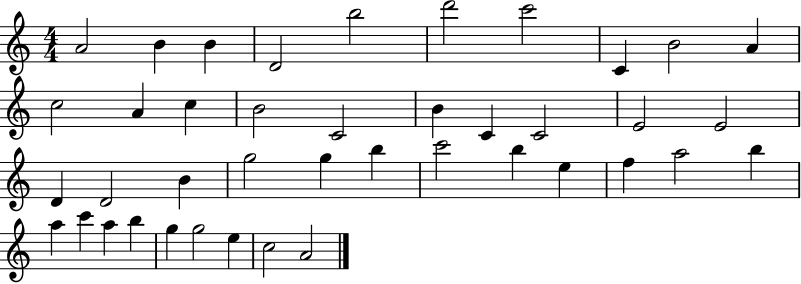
{
  \clef treble
  \numericTimeSignature
  \time 4/4
  \key c \major
  a'2 b'4 b'4 | d'2 b''2 | d'''2 c'''2 | c'4 b'2 a'4 | \break c''2 a'4 c''4 | b'2 c'2 | b'4 c'4 c'2 | e'2 e'2 | \break d'4 d'2 b'4 | g''2 g''4 b''4 | c'''2 b''4 e''4 | f''4 a''2 b''4 | \break a''4 c'''4 a''4 b''4 | g''4 g''2 e''4 | c''2 a'2 | \bar "|."
}